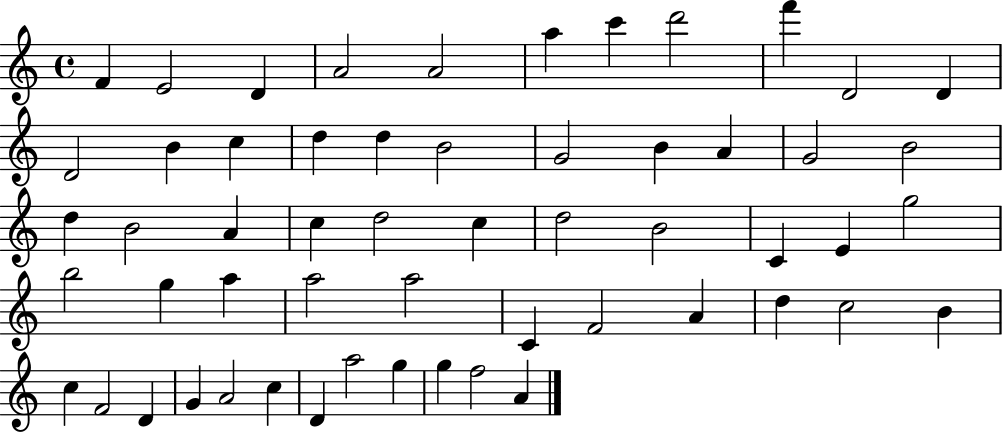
X:1
T:
M:C
L:1/8
K:C
F2 E4 D2 | A4 A4 | a2 c'2 d'4 | f'2 D4 D2 |
D4 B2 c2 | d2 d2 B4 | G4 B2 A2 | G4 B4 |
d2 B4 A2 | c2 d4 c2 | d4 B4 | C2 E2 g4 |
b4 g2 a2 | a4 a4 | C2 F4 A2 | d2 c4 B2 |
c2 F4 D2 | G2 A4 c2 | D2 a4 g2 | g2 f4 A2 |]